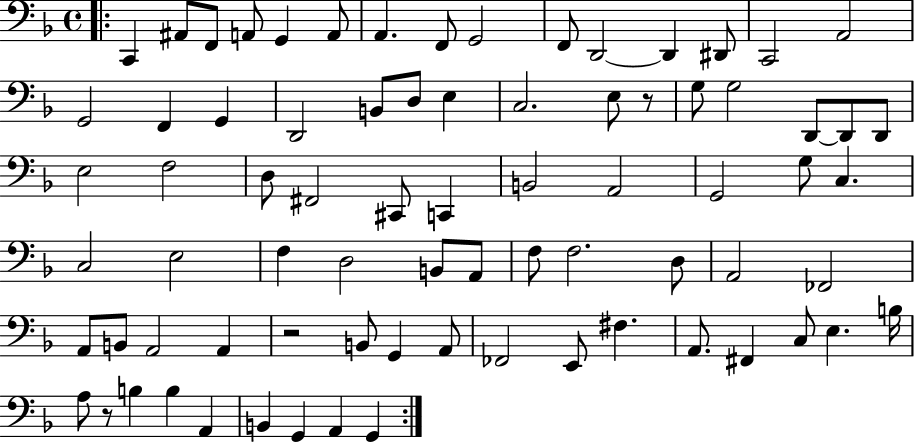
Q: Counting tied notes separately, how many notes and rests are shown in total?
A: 77